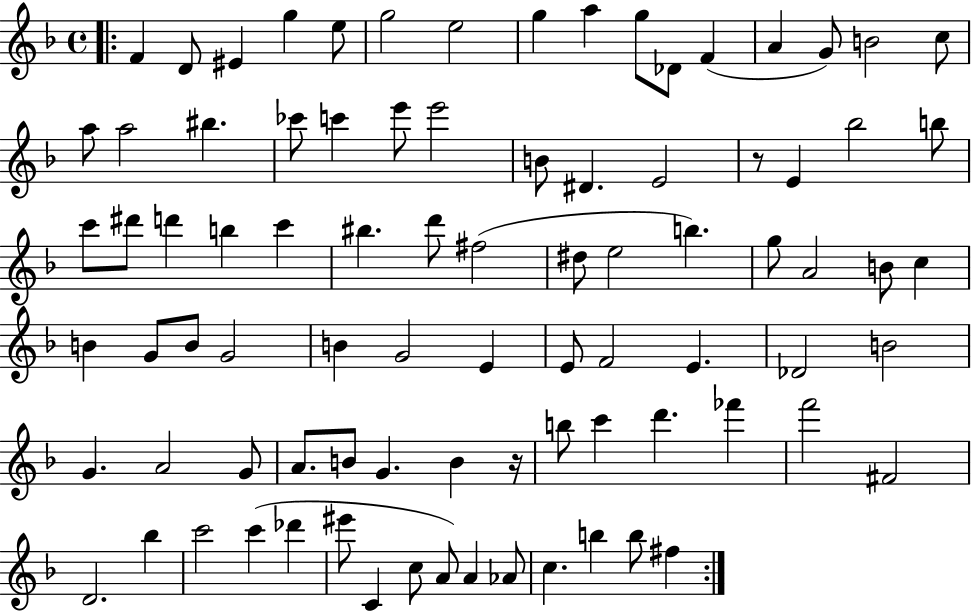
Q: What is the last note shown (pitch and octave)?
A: F#5